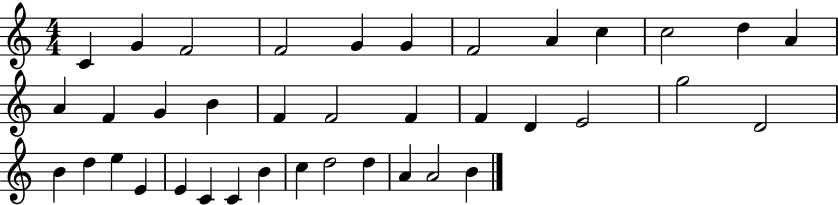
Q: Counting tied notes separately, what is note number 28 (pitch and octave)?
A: E4